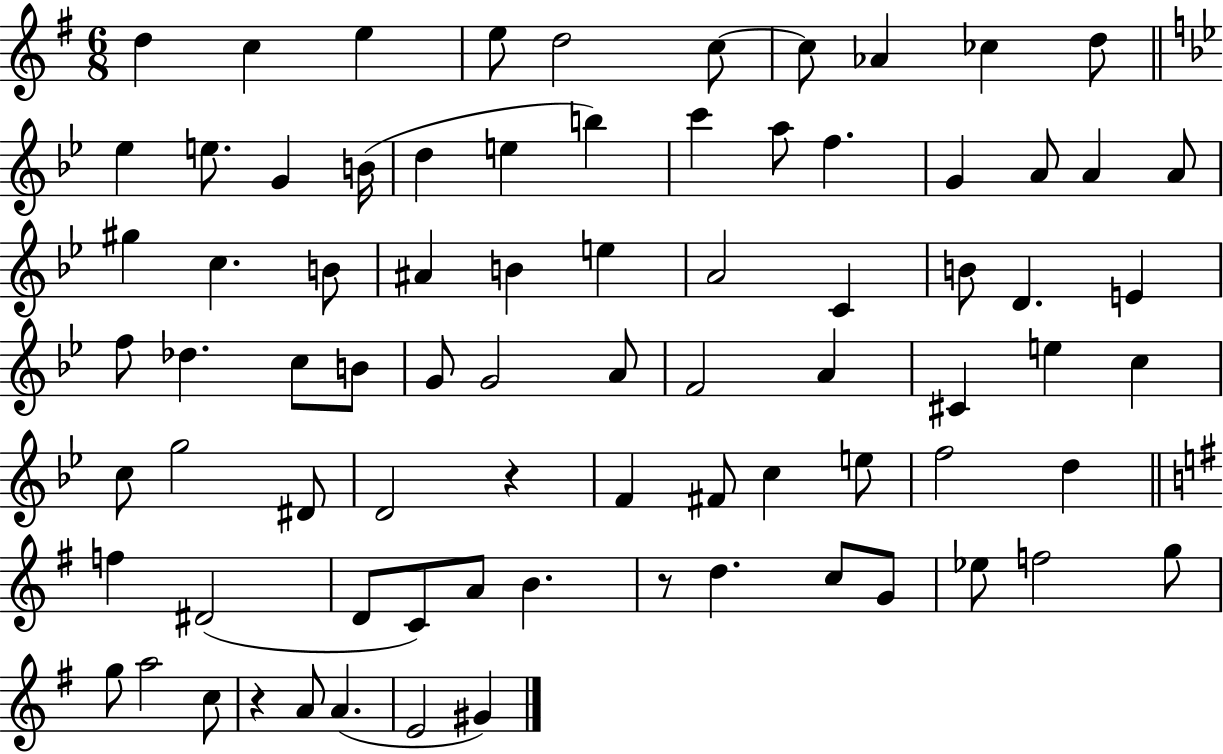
{
  \clef treble
  \numericTimeSignature
  \time 6/8
  \key g \major
  d''4 c''4 e''4 | e''8 d''2 c''8~ | c''8 aes'4 ces''4 d''8 | \bar "||" \break \key bes \major ees''4 e''8. g'4 b'16( | d''4 e''4 b''4) | c'''4 a''8 f''4. | g'4 a'8 a'4 a'8 | \break gis''4 c''4. b'8 | ais'4 b'4 e''4 | a'2 c'4 | b'8 d'4. e'4 | \break f''8 des''4. c''8 b'8 | g'8 g'2 a'8 | f'2 a'4 | cis'4 e''4 c''4 | \break c''8 g''2 dis'8 | d'2 r4 | f'4 fis'8 c''4 e''8 | f''2 d''4 | \break \bar "||" \break \key e \minor f''4 dis'2( | d'8 c'8) a'8 b'4. | r8 d''4. c''8 g'8 | ees''8 f''2 g''8 | \break g''8 a''2 c''8 | r4 a'8 a'4.( | e'2 gis'4) | \bar "|."
}